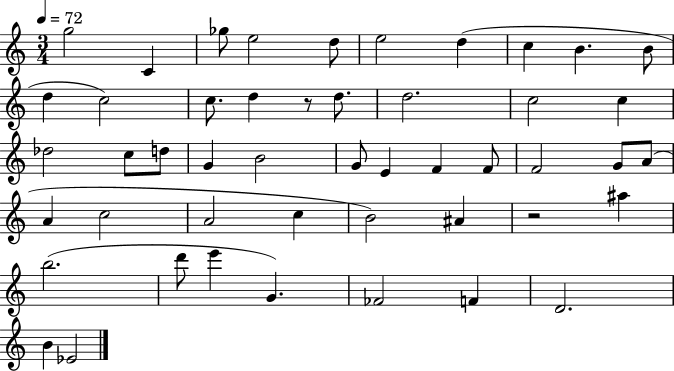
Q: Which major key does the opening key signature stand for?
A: C major